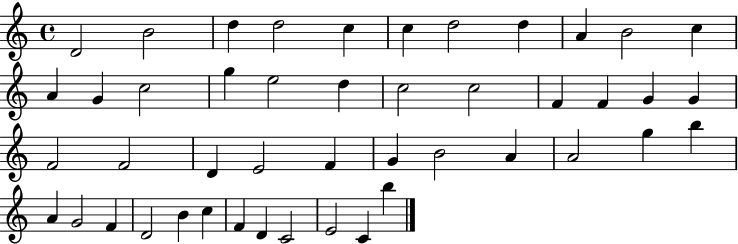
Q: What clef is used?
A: treble